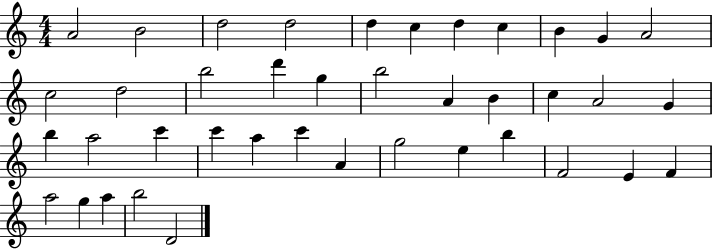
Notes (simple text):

A4/h B4/h D5/h D5/h D5/q C5/q D5/q C5/q B4/q G4/q A4/h C5/h D5/h B5/h D6/q G5/q B5/h A4/q B4/q C5/q A4/h G4/q B5/q A5/h C6/q C6/q A5/q C6/q A4/q G5/h E5/q B5/q F4/h E4/q F4/q A5/h G5/q A5/q B5/h D4/h